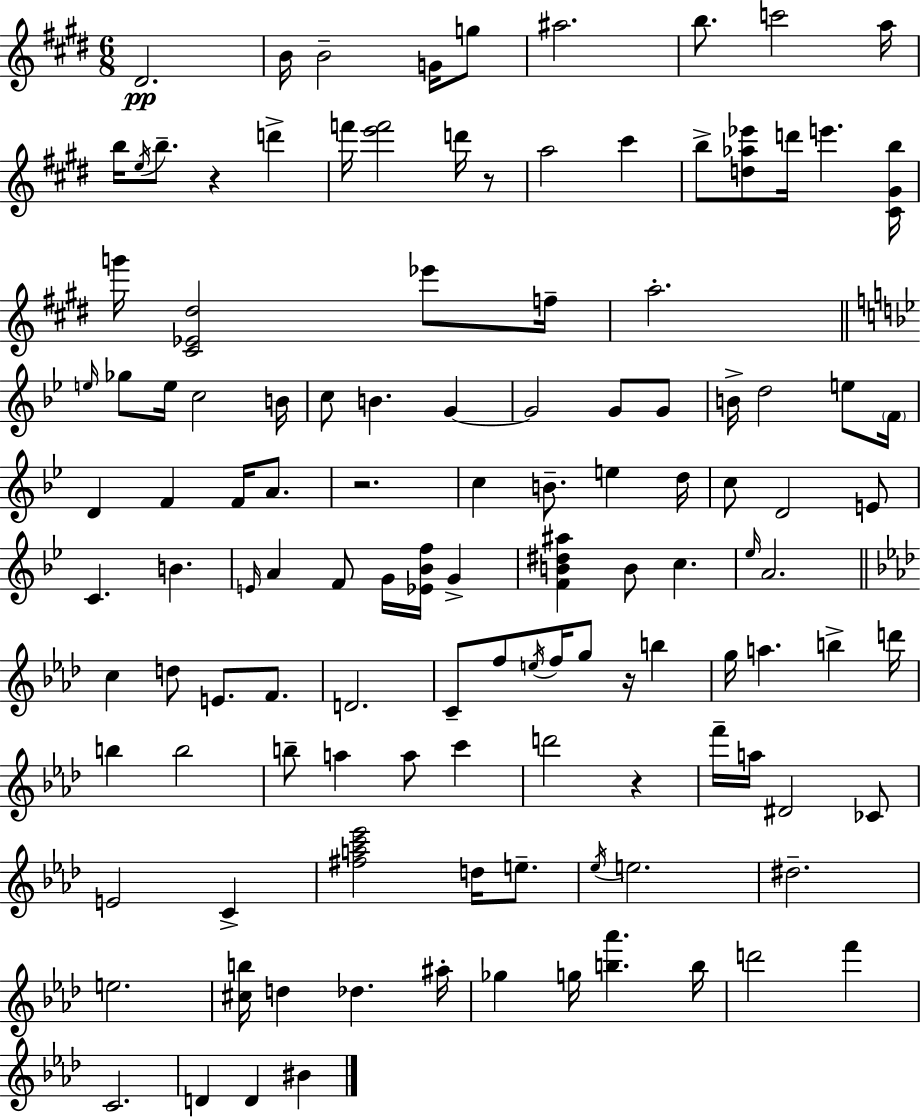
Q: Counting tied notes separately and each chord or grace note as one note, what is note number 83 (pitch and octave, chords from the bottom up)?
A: B5